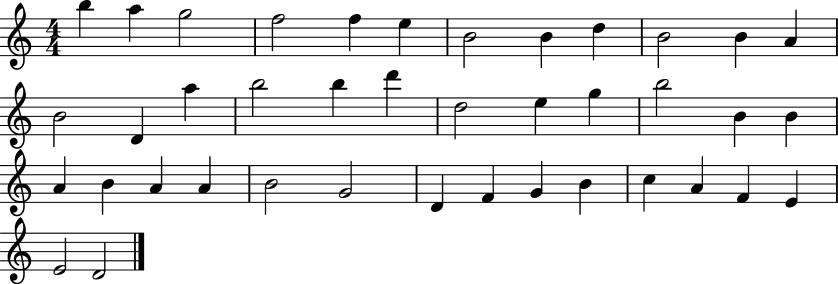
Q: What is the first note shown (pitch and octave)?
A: B5